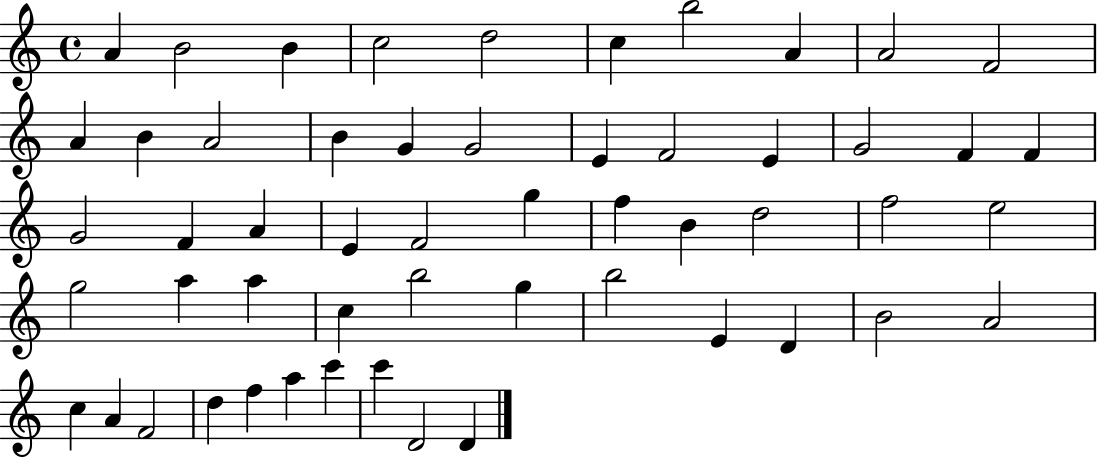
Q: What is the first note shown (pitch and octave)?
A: A4